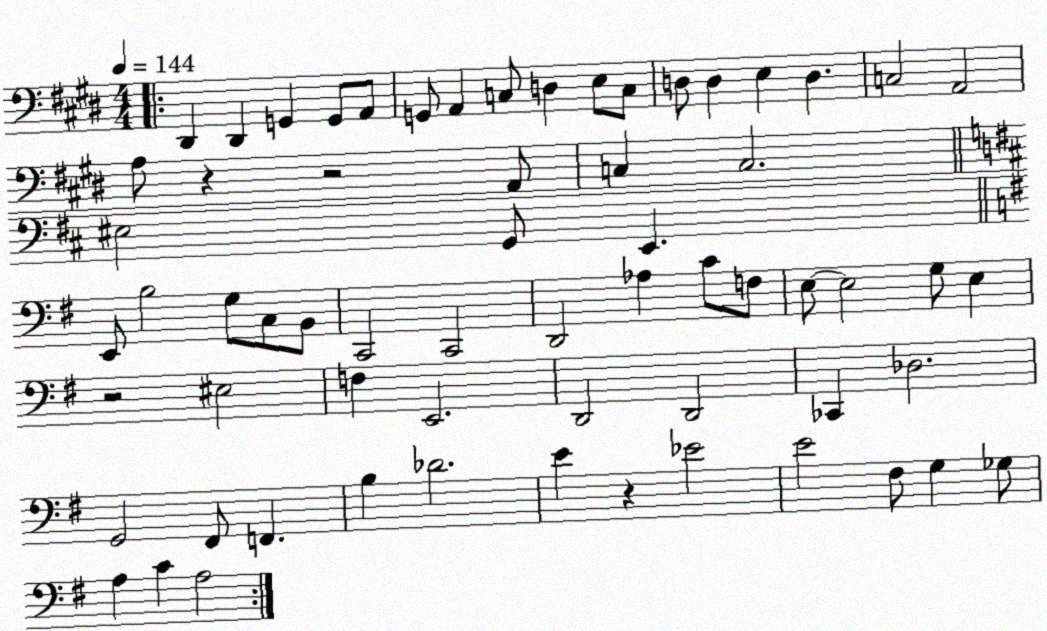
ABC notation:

X:1
T:
M:4/4
L:1/8
Q:1/4=144
K:E clef=bass
|: D,,2 D,,2 =G,,2 =G,, A,, | =G,, A,,2 =C, =D,2 E, =C, | =D, =D,2 E,2 =D,3 | =C,4 A,,4 |
A, z2 z4 A,, | =C,2 =C,6 ||
K:Bm clef=bass
^E,4 G,, =E,,3 ||
K:G clef=bass
E,, B,4 G, C, B,, | C,,4 C,,4 | D,,4 _A,2 C =F, | E,- E,4 G, E,2 |
z4 ^E,4 | =F,2 E,,6 | D,,4 D,,4 | _C,,2 _D,6 |
G,,4 F,, =F,,3 | B,2 _D6 | E2 z2 _E4 | E4 F, G,2 _G, |
A,2 C2 A,4 :|